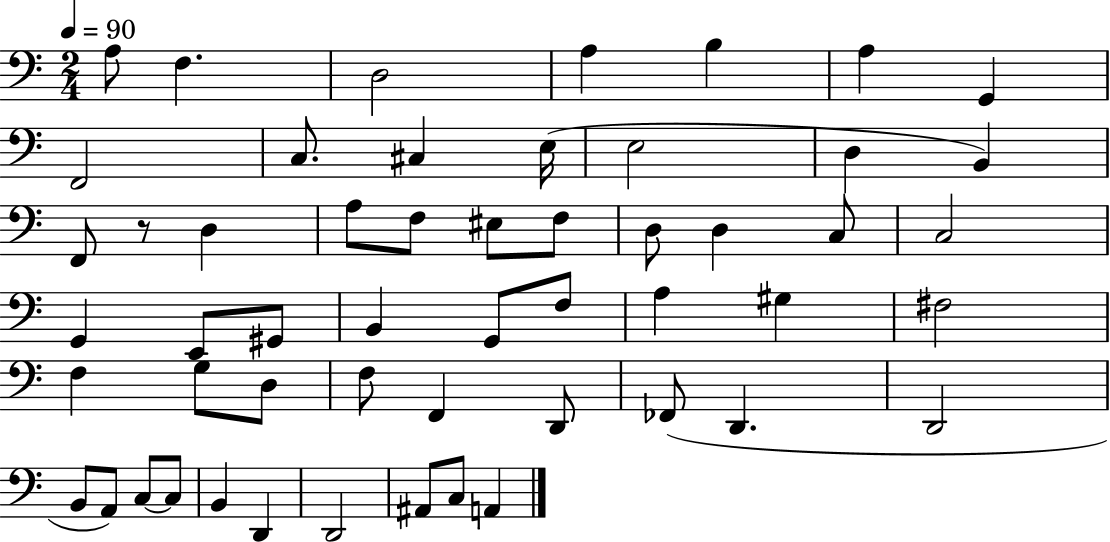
X:1
T:
M:2/4
L:1/8
Q:1/4=90
K:C clef=bass
A, F,3 | D,4 | A,2 B,2 | A,2 G,,2 |
F,,4 | C,3/2 ^C,2 (E,/2 | E,4 | D,2 B,,2) |
F,, z D,2 | A, F, ^E, F, | D, D,2 C, | C,4 |
G,,2 E,, ^G,, | B,,2 G,, F, | A,2 ^G,2 | ^F,4 |
F,2 G, D, | F, F,,2 D,, | (_F,, D,,3 | D,,4 |
B,, A,,) C,- C, | B,,2 D,,2 | D,,4 | ^A,, C, =A,,2 |]